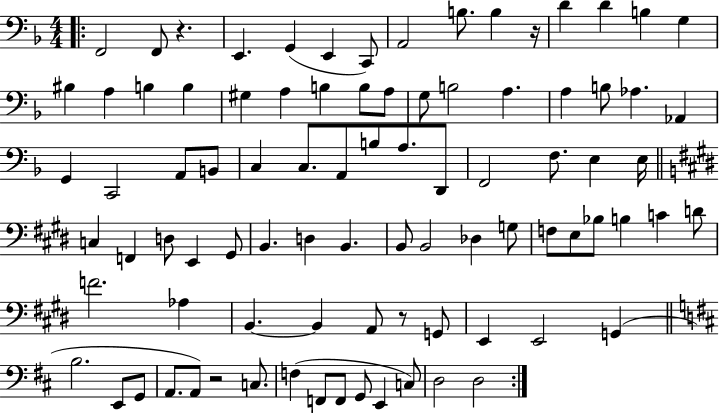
{
  \clef bass
  \numericTimeSignature
  \time 4/4
  \key f \major
  \repeat volta 2 { \bar ".|:" f,2 f,8 r4. | e,4. g,4( e,4 c,8) | a,2 b8. b4 r16 | d'4 d'4 b4 g4 | \break bis4 a4 b4 b4 | gis4 a4 b4 b8 a8 | g8 b2 a4. | a4 b8 aes4. aes,4 | \break g,4 c,2 a,8 b,8 | c4 c8. a,8 b8 a8. d,8 | f,2 f8. e4 e16 | \bar "||" \break \key e \major c4 f,4 d8 e,4 gis,8 | b,4. d4 b,4. | b,8 b,2 des4 g8 | f8 e8 bes8 b4 c'4 d'8 | \break f'2. aes4 | b,4.~ b,4 a,8 r8 g,8 | e,4 e,2 g,4( | \bar "||" \break \key d \major b2. e,8 g,8 | a,8. a,8) r2 c8. | f4( f,8 f,8 g,8 e,4 c8) | d2 d2 | \break }
}